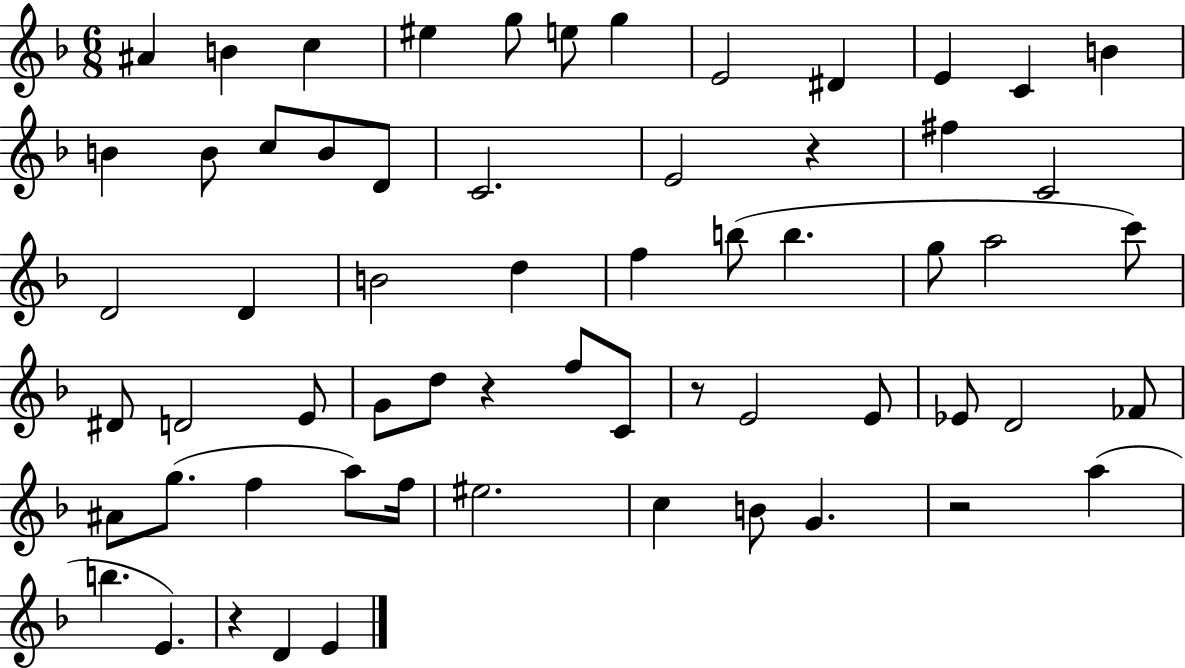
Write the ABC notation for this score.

X:1
T:
M:6/8
L:1/8
K:F
^A2 =B2 c2 | ^e2 g =e g2 | E4 ^D2 | E2 C2 =B2 |
=B2 =B c =B D | C6 | E4 z2 | ^f2 C4 |
D4 D2 | =B4 d2 | f2 (=b =b3 | g a4 c') |
^D =D4 E | G d z2 f C | z E4 E | _E D4 _F |
^A (g3/2 f2 =a) f/2 | ^e6 | c2 =B G3 | z4 (a2 |
=b3 E3) | z2 D2 E2 |]